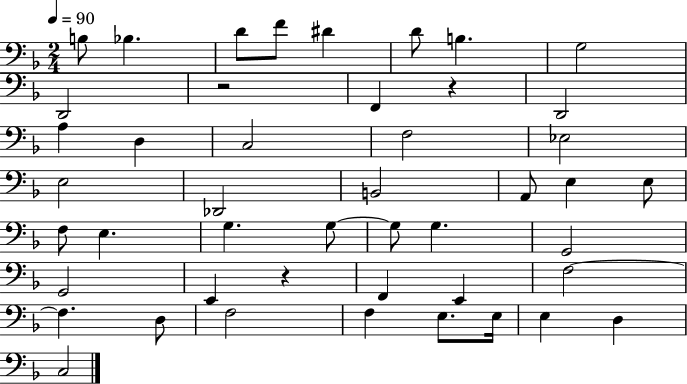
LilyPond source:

{
  \clef bass
  \numericTimeSignature
  \time 2/4
  \key f \major
  \tempo 4 = 90
  b8 bes4. | d'8 f'8 dis'4 | d'8 b4. | g2 | \break d,2 | r2 | f,4 r4 | d,2 | \break a4 d4 | c2 | f2 | ees2 | \break e2 | des,2 | b,2 | a,8 e4 e8 | \break f8 e4. | g4. g8~ | g8 g4. | g,2 | \break g,2 | e,4 r4 | f,4 e,4 | f2~ | \break f4. d8 | f2 | f4 e8. e16 | e4 d4 | \break c2 | \bar "|."
}